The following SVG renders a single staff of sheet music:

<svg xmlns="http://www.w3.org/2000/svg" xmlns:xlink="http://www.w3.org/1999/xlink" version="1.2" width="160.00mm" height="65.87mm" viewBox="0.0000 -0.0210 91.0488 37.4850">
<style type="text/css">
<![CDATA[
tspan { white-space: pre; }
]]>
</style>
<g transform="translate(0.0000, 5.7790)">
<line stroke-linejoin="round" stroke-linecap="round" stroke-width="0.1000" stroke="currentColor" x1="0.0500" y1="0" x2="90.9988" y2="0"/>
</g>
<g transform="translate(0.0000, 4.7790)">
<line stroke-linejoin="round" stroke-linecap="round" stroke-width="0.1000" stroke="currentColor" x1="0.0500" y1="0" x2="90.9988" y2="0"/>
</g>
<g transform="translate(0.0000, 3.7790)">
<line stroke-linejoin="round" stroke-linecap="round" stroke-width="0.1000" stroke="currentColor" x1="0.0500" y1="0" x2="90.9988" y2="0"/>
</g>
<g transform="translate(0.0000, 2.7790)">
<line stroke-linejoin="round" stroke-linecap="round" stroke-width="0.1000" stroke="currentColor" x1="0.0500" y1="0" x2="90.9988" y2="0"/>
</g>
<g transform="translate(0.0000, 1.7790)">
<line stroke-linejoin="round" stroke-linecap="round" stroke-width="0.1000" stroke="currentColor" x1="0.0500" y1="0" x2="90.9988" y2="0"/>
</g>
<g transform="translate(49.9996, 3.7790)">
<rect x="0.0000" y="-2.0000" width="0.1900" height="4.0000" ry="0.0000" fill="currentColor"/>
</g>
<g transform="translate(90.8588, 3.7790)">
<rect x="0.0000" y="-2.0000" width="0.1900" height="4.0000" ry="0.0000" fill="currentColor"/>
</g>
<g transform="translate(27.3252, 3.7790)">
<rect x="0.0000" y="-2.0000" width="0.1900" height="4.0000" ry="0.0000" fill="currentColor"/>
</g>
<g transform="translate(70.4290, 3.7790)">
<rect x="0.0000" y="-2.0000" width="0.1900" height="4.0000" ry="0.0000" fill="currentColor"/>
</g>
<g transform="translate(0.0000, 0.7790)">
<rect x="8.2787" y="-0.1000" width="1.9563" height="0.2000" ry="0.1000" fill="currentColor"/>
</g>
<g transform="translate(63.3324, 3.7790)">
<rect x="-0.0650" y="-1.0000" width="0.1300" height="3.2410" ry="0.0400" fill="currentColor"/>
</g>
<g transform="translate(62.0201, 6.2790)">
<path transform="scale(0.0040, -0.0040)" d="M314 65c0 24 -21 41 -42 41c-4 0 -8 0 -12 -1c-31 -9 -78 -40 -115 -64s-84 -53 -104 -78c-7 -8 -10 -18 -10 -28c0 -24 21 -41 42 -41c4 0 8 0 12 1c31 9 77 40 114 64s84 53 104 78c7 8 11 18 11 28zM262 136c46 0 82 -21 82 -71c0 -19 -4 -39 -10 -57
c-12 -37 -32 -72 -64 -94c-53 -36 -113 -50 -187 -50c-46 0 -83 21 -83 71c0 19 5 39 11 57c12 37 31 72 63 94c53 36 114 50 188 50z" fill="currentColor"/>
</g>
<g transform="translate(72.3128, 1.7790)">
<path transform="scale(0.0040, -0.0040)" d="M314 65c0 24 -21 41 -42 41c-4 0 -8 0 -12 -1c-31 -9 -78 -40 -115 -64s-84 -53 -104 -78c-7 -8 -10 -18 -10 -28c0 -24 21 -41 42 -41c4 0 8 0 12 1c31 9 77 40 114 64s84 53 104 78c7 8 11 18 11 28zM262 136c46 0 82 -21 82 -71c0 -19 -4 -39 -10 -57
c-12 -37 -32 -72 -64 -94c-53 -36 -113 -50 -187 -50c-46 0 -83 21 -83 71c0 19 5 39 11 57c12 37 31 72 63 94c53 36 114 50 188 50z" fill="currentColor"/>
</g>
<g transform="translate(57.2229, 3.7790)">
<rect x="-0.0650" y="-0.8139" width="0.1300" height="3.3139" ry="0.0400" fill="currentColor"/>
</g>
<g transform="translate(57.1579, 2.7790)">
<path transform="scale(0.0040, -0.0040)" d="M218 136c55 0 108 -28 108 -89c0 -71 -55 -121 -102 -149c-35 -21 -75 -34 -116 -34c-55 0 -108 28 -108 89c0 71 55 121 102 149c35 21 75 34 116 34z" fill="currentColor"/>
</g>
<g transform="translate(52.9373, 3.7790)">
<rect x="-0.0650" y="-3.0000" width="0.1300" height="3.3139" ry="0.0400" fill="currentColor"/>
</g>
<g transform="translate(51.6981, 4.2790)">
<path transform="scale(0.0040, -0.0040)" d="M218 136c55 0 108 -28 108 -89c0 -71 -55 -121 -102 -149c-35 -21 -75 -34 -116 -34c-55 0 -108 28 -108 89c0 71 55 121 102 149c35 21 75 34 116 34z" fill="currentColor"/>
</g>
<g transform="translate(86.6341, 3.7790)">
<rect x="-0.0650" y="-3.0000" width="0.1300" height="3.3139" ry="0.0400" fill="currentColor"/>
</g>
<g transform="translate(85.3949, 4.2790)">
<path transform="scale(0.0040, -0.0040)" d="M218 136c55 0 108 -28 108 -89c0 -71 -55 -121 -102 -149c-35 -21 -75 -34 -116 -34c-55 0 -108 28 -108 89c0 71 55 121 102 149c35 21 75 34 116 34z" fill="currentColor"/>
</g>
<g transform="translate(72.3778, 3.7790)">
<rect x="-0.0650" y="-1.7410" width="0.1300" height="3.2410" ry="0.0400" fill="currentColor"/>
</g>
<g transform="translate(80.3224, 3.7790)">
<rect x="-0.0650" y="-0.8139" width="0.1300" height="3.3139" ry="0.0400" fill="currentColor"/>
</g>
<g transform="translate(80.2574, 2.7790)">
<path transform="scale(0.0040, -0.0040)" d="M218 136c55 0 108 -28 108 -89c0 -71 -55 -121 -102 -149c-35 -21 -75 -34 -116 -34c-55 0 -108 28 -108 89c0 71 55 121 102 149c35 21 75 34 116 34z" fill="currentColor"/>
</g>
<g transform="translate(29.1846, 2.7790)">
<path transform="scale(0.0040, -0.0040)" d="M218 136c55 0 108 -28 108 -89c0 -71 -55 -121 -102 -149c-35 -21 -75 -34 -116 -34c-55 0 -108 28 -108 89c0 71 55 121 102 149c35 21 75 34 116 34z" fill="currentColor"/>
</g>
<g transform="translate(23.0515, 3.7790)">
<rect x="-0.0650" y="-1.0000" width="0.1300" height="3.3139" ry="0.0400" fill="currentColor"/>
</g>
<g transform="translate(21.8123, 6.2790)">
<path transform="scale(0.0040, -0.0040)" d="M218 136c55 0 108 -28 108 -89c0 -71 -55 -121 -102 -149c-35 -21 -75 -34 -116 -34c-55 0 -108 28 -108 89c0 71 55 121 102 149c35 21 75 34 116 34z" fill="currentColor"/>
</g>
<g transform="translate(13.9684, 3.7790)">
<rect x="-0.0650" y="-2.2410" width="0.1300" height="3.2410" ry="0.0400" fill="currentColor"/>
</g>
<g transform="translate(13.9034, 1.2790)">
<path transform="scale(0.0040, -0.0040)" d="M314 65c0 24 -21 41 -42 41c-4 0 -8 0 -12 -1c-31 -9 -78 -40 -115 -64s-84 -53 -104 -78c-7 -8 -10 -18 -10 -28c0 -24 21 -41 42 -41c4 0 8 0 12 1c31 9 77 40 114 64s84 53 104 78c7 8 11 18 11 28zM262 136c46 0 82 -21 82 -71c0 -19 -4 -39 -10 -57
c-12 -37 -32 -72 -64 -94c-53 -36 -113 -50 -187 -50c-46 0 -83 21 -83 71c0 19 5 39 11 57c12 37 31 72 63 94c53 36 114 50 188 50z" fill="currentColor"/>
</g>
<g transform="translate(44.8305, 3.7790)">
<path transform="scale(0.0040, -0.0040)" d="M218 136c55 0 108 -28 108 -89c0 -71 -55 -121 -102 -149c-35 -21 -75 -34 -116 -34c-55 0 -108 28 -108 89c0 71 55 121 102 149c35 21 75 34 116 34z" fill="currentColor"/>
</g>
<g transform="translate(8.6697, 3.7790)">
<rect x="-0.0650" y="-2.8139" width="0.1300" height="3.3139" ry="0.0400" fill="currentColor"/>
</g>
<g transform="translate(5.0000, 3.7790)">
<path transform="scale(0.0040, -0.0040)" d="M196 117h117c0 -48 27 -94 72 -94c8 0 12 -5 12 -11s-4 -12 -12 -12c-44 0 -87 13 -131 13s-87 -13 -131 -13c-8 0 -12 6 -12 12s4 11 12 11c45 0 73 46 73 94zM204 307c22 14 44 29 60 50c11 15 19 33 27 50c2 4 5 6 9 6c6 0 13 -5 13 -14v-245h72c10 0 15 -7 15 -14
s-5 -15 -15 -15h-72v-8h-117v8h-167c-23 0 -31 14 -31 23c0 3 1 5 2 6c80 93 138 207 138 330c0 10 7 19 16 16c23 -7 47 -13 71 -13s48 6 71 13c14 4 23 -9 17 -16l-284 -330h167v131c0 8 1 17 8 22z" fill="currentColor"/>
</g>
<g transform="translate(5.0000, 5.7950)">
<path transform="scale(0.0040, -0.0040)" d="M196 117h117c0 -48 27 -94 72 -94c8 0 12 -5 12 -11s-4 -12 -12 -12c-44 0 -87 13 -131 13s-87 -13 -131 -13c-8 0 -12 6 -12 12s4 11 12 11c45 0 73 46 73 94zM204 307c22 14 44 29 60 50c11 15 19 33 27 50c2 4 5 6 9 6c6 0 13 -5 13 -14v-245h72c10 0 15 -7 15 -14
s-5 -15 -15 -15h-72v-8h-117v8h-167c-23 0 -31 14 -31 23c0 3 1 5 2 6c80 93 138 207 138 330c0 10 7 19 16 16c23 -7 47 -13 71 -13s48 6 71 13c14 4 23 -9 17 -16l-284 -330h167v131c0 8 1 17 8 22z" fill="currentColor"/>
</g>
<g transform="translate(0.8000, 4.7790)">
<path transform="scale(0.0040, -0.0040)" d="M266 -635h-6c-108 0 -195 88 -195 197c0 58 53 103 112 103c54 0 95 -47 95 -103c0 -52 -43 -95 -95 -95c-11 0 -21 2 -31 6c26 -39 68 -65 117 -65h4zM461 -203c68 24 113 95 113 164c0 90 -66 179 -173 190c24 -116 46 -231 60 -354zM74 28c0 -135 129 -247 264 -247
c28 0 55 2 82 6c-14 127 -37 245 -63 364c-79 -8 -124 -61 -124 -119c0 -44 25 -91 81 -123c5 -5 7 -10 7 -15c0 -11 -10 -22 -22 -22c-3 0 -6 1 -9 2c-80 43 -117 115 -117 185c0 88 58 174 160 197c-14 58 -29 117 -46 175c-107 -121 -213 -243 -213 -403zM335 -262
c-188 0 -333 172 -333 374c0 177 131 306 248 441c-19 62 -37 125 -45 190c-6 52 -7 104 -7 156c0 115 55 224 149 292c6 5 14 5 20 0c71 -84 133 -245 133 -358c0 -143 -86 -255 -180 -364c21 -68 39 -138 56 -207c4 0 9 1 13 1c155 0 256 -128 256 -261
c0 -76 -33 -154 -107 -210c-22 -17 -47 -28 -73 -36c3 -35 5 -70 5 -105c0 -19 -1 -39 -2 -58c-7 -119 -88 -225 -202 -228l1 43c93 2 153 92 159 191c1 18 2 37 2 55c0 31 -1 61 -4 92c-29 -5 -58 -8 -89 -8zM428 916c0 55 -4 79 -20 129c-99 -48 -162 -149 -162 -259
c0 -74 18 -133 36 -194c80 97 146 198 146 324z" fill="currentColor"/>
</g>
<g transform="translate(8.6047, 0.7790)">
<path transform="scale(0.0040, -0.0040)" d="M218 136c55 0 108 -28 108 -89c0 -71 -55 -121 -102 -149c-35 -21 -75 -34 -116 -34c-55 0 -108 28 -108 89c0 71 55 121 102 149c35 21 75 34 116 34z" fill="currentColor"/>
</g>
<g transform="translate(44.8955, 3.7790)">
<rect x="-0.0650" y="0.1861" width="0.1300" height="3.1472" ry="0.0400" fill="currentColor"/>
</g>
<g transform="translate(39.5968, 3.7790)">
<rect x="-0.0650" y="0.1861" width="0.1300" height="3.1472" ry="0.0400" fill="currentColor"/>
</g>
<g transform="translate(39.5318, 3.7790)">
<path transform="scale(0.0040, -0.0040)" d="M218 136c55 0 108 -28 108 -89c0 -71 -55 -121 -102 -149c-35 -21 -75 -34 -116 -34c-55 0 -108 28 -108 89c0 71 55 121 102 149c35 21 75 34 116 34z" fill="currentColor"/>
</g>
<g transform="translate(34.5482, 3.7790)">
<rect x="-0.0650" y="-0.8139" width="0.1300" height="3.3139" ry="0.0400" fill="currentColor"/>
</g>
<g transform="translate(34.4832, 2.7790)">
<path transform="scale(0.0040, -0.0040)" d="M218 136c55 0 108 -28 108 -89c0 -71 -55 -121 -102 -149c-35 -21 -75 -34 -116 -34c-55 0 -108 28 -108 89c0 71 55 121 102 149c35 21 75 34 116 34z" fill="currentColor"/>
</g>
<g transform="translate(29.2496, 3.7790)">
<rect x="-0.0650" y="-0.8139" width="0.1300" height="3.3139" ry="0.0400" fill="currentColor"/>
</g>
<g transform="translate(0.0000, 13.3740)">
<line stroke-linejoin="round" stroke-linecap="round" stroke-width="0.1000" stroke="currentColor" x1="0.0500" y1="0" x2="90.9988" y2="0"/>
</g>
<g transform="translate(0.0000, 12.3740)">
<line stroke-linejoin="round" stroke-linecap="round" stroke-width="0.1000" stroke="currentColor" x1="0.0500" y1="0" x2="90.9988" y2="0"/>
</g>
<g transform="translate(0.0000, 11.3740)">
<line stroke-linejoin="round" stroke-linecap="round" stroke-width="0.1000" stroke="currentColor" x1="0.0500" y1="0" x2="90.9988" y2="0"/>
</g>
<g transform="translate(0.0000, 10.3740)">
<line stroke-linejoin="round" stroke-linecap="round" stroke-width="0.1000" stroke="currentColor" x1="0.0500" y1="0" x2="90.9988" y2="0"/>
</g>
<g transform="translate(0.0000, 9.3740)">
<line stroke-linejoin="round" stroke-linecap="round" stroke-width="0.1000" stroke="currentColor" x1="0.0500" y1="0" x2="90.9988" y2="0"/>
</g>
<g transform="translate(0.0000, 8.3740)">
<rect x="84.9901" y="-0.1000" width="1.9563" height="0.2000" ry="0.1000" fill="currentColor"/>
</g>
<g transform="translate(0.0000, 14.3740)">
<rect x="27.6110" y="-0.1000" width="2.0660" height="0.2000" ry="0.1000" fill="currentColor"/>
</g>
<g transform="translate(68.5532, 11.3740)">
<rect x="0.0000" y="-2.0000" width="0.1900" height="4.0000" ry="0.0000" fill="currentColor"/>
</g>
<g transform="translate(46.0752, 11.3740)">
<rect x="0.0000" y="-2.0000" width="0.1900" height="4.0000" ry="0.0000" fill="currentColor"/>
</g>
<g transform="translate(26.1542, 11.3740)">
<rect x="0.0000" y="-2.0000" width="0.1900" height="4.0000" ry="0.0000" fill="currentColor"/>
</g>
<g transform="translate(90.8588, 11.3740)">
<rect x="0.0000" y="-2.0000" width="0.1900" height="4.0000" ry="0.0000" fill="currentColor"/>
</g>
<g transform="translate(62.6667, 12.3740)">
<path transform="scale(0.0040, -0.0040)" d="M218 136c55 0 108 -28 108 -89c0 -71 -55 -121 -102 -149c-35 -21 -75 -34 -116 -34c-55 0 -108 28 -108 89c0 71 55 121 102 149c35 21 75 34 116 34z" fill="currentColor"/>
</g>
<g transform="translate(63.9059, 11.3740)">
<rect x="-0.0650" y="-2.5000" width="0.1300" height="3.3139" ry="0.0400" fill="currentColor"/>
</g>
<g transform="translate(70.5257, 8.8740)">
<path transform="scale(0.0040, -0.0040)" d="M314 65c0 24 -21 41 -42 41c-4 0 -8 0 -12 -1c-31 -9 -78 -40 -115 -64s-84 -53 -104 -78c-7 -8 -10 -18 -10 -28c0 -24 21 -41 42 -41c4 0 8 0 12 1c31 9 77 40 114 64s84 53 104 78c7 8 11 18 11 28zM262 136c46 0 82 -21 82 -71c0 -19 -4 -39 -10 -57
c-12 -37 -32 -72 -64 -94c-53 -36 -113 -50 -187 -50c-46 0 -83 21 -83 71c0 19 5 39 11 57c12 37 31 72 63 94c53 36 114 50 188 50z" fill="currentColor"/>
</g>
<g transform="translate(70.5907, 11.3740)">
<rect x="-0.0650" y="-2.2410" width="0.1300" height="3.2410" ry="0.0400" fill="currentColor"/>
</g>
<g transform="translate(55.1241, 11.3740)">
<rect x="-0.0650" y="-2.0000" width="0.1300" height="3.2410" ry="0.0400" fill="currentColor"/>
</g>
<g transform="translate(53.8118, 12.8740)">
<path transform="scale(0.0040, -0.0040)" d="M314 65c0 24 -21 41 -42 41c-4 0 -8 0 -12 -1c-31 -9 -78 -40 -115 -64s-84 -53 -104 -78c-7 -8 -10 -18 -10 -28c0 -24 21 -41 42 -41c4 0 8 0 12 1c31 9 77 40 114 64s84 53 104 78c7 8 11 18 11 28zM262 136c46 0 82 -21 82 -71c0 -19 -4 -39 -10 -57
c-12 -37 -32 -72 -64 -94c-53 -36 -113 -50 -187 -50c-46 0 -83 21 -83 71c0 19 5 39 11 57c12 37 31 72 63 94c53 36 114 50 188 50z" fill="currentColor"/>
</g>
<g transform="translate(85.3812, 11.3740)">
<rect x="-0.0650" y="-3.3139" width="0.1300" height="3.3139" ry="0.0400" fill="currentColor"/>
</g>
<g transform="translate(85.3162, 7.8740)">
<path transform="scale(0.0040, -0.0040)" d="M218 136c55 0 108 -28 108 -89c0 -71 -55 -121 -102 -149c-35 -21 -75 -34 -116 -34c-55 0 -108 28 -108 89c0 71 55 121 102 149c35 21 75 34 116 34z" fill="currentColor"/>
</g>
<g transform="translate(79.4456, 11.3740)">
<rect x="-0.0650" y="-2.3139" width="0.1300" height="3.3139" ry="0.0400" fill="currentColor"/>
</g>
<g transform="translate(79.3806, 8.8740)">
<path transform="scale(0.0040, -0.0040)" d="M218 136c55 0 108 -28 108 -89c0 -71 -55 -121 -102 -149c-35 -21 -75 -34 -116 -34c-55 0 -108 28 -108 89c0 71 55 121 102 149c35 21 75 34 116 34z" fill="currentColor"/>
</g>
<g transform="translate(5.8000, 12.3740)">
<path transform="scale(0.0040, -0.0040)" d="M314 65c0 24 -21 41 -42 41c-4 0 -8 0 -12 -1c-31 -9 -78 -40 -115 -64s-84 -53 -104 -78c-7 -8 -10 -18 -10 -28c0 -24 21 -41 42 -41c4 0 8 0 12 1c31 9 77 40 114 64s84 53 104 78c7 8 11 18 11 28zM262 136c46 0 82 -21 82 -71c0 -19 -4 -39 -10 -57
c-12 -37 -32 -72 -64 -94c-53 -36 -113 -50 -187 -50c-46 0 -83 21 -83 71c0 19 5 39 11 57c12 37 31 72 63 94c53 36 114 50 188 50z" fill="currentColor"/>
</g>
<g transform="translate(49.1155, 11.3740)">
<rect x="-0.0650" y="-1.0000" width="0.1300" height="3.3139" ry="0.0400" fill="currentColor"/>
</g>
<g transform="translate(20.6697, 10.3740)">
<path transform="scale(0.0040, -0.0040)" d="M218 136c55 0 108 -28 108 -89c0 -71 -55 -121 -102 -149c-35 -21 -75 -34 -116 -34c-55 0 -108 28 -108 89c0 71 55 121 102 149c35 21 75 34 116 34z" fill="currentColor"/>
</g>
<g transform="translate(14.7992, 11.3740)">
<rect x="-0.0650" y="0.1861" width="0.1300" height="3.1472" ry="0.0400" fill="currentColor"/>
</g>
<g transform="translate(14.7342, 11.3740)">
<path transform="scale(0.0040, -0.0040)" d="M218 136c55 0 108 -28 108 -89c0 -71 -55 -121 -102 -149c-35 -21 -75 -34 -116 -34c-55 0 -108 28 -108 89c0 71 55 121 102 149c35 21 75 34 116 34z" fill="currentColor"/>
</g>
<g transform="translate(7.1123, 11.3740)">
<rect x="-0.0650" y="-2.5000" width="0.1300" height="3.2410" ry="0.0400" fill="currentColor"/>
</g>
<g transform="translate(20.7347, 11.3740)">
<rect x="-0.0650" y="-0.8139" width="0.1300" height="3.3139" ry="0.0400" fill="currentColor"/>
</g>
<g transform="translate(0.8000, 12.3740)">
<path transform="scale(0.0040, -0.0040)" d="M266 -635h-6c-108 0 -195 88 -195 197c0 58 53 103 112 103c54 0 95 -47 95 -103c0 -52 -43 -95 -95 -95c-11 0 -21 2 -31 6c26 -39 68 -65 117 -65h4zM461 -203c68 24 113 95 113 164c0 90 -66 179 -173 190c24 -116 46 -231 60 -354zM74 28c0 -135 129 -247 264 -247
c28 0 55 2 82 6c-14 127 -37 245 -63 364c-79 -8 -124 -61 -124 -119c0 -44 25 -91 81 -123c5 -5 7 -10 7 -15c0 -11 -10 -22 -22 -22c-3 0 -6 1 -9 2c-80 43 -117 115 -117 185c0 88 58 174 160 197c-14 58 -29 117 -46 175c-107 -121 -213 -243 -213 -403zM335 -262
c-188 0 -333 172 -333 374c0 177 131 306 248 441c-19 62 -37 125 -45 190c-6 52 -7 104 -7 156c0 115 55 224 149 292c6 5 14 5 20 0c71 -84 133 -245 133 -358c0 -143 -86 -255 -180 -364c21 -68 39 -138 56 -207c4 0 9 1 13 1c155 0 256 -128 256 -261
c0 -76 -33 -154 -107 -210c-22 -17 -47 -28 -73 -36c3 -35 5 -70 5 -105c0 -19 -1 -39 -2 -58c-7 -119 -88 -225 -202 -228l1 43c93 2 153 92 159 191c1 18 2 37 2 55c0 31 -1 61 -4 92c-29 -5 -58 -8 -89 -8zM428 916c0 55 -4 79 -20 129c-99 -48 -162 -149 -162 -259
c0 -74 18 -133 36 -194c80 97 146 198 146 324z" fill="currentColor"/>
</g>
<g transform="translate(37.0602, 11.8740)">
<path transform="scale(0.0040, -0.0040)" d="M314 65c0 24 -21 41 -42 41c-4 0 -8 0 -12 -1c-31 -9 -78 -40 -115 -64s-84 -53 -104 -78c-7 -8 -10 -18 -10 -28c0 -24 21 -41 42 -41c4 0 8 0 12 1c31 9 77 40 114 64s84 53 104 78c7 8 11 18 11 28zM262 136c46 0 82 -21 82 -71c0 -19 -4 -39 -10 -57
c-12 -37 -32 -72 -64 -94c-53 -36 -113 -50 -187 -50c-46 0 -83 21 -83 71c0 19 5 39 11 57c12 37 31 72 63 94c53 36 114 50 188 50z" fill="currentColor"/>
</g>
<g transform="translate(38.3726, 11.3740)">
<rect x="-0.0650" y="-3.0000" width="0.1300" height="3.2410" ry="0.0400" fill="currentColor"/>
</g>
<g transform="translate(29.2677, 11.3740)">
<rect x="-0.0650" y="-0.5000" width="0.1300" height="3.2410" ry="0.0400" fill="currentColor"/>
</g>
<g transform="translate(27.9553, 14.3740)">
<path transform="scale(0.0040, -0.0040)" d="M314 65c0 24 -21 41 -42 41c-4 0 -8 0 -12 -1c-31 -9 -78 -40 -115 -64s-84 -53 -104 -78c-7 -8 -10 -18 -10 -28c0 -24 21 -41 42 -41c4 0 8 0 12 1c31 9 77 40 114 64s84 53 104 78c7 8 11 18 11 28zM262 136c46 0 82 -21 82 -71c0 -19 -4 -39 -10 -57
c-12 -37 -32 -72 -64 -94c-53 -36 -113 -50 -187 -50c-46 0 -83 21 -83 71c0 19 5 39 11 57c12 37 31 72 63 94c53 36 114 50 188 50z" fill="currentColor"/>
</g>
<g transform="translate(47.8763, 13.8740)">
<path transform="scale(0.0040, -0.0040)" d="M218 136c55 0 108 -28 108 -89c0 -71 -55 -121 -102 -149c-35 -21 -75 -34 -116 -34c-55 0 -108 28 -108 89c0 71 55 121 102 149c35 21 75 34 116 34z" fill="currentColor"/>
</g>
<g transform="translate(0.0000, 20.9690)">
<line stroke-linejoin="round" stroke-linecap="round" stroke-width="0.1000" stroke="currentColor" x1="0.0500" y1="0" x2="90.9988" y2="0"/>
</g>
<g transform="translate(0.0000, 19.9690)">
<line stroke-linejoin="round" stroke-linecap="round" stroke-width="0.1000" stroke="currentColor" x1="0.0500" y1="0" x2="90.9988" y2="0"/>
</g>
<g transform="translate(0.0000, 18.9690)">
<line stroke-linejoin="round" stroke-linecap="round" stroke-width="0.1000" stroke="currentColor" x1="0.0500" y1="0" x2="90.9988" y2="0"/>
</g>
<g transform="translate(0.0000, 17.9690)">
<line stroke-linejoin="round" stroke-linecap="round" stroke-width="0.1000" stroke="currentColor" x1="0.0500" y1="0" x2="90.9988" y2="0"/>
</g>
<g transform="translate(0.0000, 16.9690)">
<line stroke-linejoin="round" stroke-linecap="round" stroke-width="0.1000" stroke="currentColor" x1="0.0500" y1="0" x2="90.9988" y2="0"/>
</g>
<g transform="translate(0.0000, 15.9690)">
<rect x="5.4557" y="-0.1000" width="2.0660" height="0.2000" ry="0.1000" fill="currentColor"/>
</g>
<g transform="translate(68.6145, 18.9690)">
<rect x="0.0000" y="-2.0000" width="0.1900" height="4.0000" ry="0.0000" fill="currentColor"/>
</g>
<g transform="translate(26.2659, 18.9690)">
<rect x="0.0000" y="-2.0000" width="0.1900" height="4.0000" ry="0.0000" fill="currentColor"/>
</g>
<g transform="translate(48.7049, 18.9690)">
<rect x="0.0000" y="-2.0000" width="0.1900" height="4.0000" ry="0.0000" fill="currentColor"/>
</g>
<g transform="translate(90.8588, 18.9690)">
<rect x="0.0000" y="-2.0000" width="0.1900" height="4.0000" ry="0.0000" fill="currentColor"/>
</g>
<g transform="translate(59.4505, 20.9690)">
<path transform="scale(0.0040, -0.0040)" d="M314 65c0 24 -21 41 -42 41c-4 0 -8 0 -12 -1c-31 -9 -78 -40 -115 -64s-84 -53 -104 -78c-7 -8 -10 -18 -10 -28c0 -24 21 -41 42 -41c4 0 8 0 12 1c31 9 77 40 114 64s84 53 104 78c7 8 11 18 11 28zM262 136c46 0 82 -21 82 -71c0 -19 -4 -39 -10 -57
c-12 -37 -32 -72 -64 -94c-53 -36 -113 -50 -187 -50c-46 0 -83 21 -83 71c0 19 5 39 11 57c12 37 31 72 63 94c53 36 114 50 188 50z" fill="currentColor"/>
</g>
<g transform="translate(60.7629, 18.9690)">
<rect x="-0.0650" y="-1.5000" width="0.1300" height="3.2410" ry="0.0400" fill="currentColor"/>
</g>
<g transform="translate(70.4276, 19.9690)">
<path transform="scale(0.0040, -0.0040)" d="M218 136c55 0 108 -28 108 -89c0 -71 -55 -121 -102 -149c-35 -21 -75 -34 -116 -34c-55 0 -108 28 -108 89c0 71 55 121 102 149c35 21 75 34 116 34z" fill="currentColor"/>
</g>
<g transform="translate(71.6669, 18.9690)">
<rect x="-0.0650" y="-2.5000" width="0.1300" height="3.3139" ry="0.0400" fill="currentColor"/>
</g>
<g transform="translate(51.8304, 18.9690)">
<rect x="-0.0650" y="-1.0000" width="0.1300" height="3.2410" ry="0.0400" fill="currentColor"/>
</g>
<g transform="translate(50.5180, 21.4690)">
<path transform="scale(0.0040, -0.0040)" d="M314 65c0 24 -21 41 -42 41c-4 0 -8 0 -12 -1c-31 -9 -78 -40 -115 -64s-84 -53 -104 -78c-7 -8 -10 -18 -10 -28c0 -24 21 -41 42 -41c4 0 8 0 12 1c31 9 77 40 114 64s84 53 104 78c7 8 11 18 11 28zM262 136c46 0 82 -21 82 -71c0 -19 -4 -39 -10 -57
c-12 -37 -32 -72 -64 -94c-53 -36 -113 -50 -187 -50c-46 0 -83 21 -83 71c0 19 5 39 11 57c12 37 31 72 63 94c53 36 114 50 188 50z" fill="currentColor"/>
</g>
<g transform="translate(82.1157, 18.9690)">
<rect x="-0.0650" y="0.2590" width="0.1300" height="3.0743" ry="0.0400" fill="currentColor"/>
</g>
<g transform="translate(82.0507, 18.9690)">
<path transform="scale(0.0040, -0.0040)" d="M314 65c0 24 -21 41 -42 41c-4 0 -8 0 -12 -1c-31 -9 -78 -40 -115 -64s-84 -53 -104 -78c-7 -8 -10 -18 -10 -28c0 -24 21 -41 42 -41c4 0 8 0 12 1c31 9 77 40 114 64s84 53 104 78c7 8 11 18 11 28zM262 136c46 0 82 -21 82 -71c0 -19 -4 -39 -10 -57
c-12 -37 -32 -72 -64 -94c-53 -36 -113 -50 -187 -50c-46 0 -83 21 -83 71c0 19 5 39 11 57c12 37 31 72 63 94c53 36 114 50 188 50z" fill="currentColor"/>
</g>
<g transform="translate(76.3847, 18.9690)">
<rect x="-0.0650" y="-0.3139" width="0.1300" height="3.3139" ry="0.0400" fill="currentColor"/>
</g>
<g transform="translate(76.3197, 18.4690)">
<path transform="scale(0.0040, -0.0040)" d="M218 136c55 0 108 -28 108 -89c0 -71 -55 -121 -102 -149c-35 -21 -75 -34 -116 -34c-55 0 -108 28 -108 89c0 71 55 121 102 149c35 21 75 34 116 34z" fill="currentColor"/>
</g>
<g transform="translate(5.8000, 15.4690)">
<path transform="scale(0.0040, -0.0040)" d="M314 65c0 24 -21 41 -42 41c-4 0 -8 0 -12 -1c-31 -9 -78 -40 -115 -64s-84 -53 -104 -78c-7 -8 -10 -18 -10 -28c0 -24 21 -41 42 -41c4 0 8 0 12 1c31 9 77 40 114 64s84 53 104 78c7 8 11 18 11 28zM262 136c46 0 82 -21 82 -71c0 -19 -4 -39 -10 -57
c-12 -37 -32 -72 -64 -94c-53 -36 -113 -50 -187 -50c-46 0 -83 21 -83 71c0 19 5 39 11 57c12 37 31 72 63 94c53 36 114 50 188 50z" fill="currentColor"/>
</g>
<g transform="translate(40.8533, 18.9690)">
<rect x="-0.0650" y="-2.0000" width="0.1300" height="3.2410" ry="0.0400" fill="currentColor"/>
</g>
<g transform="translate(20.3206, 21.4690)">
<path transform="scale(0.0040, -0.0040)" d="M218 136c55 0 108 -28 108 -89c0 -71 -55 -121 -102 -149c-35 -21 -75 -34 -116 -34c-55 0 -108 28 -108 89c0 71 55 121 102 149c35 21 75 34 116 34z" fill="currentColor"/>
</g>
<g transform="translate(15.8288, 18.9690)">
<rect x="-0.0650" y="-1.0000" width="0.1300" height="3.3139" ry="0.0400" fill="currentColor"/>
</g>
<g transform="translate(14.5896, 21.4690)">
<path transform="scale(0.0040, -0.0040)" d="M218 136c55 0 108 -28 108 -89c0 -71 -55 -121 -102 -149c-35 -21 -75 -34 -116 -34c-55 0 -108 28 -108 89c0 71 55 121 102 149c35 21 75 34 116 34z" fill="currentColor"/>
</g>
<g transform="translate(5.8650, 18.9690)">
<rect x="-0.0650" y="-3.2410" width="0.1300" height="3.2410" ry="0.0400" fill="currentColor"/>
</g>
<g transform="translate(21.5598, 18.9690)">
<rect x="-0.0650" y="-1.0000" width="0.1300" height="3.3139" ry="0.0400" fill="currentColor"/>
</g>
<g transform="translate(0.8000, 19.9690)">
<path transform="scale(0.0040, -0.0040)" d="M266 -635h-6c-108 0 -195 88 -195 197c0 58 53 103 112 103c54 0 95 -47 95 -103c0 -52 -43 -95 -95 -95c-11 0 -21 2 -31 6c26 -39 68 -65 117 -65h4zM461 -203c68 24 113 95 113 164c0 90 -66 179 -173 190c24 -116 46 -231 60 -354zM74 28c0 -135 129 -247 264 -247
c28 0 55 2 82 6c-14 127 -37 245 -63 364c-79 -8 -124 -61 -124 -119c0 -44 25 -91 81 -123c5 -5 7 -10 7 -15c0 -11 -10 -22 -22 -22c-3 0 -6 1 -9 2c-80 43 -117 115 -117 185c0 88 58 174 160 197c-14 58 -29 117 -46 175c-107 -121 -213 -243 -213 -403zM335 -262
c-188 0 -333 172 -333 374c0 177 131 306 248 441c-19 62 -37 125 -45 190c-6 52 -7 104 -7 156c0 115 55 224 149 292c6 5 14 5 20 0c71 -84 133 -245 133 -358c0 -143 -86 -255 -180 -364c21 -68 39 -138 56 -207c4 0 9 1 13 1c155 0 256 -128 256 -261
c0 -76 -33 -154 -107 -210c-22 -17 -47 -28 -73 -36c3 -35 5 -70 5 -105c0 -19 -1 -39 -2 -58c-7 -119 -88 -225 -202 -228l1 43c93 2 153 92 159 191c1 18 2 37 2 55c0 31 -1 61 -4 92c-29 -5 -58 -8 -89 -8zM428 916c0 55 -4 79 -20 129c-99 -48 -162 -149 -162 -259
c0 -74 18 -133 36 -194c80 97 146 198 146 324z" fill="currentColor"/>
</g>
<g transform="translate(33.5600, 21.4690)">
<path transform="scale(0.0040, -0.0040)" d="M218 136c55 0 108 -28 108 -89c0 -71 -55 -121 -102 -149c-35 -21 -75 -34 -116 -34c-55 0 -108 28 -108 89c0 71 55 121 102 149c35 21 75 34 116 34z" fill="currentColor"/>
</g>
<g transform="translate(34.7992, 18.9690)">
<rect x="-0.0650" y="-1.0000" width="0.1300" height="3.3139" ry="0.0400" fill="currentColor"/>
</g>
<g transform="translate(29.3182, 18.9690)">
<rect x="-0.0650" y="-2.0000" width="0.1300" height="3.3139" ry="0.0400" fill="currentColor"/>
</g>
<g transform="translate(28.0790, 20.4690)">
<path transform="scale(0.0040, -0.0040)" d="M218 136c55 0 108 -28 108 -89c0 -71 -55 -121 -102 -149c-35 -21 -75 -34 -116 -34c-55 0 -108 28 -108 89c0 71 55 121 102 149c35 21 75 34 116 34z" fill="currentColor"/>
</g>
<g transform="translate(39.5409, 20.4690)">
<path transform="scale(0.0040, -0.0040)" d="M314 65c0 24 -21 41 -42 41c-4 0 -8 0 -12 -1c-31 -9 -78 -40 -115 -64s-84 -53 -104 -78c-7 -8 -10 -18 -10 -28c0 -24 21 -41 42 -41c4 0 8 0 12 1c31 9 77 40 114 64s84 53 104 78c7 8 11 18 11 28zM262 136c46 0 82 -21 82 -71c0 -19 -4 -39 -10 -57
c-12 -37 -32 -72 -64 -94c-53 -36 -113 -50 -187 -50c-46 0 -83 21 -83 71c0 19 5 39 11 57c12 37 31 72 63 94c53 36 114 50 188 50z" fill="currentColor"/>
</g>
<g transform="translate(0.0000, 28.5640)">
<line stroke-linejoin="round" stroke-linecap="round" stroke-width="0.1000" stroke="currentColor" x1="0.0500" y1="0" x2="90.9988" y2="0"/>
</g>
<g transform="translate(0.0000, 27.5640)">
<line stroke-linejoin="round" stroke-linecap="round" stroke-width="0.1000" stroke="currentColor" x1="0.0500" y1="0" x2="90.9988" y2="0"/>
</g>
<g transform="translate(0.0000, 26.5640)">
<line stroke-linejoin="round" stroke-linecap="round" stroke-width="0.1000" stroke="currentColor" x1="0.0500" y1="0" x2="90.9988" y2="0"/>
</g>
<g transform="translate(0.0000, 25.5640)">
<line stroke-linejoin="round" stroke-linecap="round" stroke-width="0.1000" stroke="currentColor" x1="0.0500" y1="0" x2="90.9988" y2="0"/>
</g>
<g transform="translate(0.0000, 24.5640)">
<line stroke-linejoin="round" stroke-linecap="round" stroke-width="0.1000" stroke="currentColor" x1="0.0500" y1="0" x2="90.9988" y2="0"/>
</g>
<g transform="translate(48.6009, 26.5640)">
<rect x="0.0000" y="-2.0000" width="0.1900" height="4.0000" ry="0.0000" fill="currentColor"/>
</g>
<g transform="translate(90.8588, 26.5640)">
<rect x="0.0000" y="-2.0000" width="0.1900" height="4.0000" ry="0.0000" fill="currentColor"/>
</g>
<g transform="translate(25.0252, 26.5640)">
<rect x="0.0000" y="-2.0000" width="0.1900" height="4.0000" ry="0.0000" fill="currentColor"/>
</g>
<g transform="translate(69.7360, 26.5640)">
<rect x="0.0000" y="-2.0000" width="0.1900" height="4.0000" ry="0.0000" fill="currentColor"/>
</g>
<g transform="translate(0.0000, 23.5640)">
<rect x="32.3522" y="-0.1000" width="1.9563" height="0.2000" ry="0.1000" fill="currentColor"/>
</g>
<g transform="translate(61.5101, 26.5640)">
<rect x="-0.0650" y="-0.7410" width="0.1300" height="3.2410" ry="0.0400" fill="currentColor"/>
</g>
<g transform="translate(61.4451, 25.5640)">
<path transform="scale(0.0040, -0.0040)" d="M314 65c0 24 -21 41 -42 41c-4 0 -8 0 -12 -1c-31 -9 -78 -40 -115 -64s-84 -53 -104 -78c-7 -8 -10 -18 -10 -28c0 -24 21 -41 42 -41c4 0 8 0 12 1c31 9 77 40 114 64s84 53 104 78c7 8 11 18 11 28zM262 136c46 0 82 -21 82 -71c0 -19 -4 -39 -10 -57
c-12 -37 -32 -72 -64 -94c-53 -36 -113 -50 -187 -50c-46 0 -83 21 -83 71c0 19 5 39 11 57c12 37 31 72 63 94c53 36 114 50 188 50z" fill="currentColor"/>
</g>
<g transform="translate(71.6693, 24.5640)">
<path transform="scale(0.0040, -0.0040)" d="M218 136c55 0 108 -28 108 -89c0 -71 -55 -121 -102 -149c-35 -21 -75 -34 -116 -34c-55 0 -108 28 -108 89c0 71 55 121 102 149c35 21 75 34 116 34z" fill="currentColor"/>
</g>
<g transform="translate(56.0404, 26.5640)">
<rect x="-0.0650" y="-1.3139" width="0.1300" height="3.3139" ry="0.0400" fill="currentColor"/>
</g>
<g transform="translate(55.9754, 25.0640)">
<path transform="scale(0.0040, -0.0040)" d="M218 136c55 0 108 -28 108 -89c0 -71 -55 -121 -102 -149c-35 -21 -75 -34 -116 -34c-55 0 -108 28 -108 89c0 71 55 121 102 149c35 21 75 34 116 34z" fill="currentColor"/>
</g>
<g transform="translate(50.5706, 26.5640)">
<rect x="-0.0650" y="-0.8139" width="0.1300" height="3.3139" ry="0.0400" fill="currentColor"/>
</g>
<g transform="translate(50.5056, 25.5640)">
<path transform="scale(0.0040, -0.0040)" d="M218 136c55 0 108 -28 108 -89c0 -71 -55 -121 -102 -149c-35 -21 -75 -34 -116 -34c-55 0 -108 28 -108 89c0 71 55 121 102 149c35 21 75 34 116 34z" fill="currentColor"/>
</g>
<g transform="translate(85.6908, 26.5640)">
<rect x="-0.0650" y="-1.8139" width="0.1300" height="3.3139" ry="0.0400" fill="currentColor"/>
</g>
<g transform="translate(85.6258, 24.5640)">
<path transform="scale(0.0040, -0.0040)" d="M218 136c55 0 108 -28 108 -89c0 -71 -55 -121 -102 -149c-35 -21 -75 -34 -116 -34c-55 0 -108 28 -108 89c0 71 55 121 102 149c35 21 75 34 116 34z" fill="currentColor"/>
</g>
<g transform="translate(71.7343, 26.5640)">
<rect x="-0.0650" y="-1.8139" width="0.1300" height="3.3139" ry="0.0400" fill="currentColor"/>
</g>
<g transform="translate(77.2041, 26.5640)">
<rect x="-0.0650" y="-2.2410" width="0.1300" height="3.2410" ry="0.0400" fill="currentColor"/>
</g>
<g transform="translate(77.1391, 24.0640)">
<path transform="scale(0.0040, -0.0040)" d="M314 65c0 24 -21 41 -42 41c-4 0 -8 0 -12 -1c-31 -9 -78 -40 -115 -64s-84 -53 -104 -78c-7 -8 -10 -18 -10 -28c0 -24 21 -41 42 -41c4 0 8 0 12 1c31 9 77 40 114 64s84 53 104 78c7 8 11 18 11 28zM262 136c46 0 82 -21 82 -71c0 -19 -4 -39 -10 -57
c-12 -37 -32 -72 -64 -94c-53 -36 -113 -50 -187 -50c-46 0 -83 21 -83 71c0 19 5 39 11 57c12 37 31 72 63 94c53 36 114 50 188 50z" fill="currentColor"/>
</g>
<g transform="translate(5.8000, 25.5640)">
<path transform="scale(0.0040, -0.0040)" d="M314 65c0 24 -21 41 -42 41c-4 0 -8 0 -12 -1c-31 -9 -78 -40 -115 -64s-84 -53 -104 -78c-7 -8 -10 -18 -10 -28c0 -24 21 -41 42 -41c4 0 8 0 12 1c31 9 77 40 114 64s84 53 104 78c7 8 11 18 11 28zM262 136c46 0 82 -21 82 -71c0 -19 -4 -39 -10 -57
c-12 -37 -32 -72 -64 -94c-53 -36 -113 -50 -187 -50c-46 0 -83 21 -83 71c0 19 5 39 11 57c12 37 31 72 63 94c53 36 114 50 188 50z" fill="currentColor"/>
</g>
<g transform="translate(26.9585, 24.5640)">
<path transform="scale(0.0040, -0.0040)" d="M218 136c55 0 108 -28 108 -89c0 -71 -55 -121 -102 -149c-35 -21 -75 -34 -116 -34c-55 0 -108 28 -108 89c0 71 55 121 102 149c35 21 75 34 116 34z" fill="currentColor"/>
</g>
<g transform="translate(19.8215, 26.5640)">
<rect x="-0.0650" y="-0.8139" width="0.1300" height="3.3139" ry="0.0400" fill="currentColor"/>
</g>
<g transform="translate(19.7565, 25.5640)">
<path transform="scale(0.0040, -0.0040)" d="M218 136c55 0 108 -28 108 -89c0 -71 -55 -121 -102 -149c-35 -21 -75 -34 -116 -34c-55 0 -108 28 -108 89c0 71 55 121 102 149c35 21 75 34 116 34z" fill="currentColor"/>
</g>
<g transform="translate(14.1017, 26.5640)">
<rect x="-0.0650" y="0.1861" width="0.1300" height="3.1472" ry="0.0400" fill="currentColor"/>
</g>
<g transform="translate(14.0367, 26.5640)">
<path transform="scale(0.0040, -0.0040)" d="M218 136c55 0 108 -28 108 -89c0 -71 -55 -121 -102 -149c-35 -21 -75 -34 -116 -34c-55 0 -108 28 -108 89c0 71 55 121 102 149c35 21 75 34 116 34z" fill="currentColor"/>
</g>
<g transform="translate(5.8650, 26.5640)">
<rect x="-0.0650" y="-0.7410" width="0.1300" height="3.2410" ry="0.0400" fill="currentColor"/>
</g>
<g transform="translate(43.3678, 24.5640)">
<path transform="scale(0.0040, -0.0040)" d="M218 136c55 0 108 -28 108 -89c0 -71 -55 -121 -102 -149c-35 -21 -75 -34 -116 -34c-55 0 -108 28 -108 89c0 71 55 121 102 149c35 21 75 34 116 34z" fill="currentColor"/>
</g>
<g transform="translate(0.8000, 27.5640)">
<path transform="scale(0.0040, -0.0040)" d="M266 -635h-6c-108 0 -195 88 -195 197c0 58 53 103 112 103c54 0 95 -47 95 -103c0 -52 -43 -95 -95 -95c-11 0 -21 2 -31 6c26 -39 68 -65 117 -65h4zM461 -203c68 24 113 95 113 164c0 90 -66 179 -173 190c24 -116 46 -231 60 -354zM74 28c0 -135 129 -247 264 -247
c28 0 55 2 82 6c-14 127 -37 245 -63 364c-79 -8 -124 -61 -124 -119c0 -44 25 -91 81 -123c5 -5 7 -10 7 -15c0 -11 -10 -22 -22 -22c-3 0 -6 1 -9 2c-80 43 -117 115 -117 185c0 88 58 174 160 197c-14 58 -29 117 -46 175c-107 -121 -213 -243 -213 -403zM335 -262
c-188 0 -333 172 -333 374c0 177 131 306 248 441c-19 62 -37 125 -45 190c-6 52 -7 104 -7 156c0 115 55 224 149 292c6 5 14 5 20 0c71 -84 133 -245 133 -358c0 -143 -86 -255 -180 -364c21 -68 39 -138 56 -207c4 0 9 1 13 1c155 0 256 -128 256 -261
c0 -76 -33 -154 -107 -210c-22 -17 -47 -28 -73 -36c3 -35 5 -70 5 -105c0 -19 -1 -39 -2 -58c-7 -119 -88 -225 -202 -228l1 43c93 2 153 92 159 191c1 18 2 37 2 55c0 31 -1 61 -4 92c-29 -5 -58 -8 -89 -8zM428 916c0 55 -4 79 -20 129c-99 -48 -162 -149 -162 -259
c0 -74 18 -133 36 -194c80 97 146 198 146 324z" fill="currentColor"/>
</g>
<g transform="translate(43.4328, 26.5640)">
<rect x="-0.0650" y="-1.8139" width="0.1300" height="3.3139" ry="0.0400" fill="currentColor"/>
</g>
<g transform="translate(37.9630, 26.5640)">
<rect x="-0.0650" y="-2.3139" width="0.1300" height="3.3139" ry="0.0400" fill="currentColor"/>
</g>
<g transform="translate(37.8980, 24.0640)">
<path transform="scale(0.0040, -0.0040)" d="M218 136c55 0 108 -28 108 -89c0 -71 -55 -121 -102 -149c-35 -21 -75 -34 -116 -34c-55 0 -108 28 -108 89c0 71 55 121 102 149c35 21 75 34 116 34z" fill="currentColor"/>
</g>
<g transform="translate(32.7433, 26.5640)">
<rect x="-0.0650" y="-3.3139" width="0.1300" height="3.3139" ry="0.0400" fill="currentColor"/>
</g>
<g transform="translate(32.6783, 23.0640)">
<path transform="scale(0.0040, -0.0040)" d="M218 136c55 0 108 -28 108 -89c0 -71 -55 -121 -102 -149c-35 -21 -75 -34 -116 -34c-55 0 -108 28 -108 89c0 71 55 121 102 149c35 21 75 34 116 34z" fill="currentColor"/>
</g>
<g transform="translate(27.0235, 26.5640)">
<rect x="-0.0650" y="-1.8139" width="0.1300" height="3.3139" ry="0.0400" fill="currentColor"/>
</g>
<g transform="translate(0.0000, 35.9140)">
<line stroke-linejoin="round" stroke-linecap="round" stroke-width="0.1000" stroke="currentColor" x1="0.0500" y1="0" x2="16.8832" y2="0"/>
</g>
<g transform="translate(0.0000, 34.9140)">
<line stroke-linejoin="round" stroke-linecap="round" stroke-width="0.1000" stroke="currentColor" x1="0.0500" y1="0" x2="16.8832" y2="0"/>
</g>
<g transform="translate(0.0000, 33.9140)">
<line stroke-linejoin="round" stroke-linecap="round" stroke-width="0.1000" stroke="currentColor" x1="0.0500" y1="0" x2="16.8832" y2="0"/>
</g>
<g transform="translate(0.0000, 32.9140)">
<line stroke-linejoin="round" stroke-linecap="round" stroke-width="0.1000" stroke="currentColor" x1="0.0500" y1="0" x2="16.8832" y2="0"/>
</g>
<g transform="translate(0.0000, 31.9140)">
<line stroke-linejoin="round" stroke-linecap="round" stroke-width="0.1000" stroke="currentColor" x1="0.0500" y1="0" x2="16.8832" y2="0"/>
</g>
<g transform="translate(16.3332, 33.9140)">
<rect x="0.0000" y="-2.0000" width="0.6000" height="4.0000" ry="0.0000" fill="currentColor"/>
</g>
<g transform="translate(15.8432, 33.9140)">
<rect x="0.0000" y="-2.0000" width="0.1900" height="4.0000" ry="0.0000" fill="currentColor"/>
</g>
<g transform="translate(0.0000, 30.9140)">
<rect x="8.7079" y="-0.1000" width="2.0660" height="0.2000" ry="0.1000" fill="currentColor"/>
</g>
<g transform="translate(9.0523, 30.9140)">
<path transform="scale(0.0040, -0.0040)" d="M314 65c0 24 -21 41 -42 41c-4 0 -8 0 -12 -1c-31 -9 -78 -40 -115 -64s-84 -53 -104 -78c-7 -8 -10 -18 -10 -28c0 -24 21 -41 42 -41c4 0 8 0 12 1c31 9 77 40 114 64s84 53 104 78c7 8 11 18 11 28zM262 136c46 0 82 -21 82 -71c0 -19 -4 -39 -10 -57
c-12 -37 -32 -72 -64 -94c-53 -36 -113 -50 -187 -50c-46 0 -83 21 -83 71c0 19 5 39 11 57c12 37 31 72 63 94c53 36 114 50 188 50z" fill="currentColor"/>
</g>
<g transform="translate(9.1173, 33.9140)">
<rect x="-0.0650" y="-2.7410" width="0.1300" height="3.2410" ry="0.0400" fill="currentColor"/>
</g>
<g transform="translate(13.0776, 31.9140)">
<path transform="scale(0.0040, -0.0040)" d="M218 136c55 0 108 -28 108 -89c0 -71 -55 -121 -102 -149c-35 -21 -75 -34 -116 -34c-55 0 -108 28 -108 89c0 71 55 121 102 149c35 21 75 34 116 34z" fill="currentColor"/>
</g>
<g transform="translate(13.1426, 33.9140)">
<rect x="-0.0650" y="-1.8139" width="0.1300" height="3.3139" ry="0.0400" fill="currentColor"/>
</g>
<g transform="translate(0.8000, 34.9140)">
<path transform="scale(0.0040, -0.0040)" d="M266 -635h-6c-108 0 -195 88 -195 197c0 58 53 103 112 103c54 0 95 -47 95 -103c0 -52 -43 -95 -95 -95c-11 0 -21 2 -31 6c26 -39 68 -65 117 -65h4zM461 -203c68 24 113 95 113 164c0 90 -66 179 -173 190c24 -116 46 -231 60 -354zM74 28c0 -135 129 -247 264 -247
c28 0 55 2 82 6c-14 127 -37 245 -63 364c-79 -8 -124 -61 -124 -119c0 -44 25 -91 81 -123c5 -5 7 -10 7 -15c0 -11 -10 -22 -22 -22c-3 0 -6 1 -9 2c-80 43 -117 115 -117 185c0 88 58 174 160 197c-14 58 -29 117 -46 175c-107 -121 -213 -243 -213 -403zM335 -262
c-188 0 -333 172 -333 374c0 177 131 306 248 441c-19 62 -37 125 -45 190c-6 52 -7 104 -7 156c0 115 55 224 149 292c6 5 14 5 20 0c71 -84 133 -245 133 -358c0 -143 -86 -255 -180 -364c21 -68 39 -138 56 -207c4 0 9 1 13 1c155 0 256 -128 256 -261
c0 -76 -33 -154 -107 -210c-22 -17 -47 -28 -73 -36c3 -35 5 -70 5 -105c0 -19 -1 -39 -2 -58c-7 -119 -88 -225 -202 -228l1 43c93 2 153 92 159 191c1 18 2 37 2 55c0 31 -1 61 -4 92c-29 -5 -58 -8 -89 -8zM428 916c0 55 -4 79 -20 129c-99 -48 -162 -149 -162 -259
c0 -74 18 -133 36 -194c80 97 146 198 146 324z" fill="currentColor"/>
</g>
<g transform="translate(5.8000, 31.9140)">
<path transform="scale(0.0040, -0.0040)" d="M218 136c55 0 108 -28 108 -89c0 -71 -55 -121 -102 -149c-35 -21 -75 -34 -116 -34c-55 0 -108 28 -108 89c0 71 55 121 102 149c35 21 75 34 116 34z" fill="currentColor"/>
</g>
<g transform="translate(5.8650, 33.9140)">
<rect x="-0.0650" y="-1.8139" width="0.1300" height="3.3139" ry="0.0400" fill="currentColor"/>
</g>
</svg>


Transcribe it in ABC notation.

X:1
T:
M:4/4
L:1/8
K:C
a2 g4 D2 | d2 d2 B2 B2 | A2 d2 D4 | f4 d2 A2 |
G4 B2 d2 | C4 A4 | D2 F4 G2 | g4 g2 b2 |
b4 D2 D2 | F2 D2 F4 | D4 E4 | G2 c2 B4 |
d4 B2 d2 | f2 b2 g2 f2 | d2 e2 d4 | f2 g4 f2 |
f2 a4 f2 |]